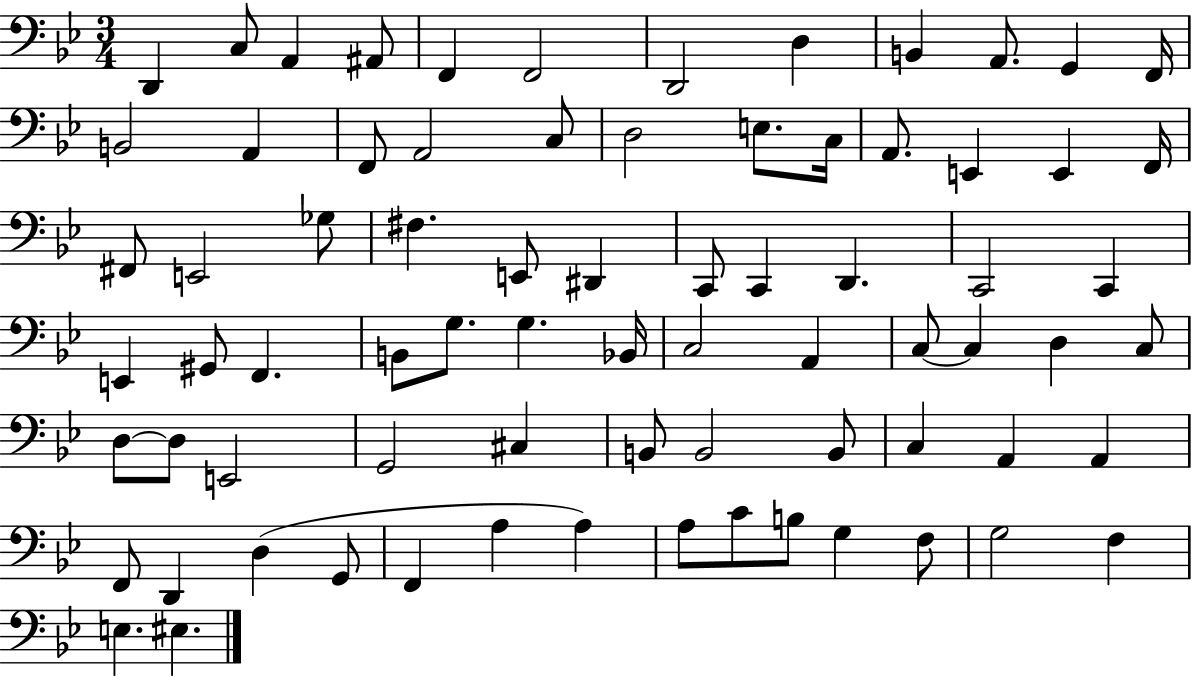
X:1
T:
M:3/4
L:1/8
K:Bb clef=bass
D,,2 C, A,,2 ^A,, | F,,2 F,,4 | D,,4 D,2 | =B,,2 A,,3/2 G,,2 F,,/2 |
=B,,4 A,,2 | F,, A,,4 C, | D,4 =E,3/2 C,/2 | A,,3/2 =E,,2 =E,,2 F,,/2 |
^F,, =E,,4 _G, | ^F,3 =E,, ^D,,2 | C,, C,,2 D,,3 | C,,4 C,,2 |
=E,,2 ^G,, F,,3 | =B,, G,3/2 G,3 _B,,/2 | C,4 A,,2 | C,- C,2 D,2 C, |
D,- D, =E,,4 | G,,4 ^C,2 | =B,, =B,,4 =B,, | C,2 A,,2 A,,2 |
F,, D,,2 (D,2 G,, | F,,2 A,2 A,2) | A, C =B, G,2 F, | G,4 F,2 |
=E,3 ^E,3 |]